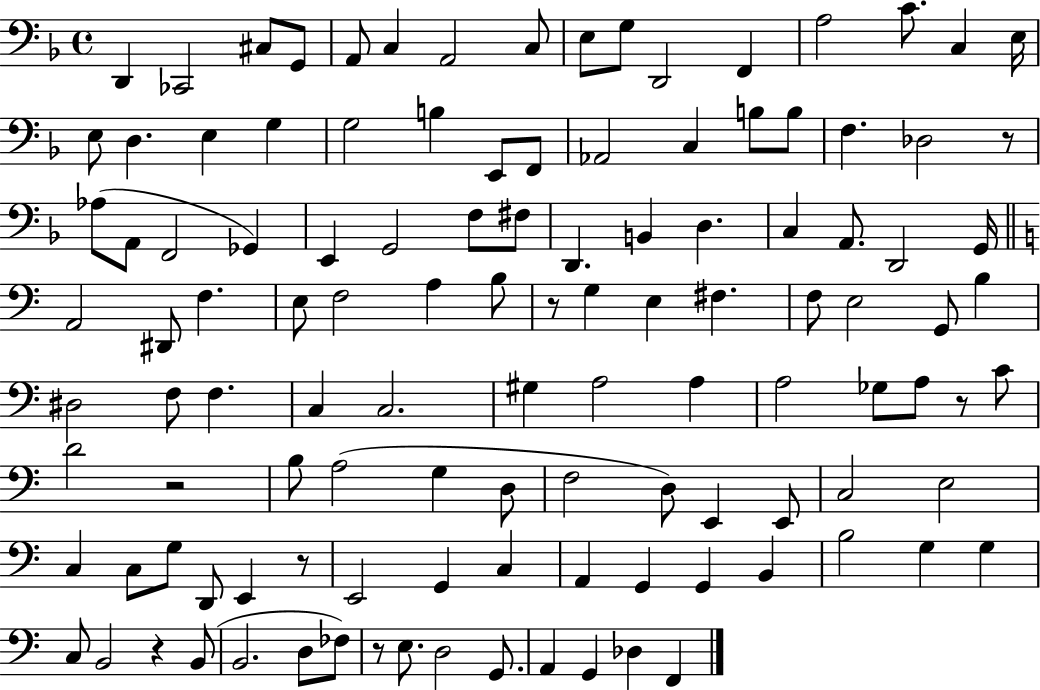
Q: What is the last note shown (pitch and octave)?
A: F2